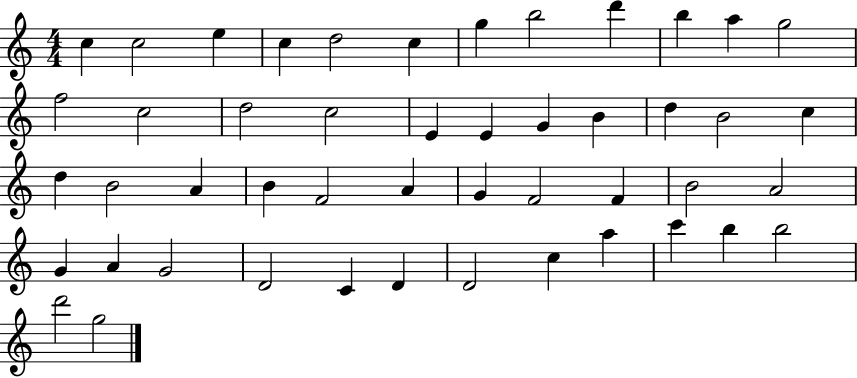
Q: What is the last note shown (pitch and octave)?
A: G5